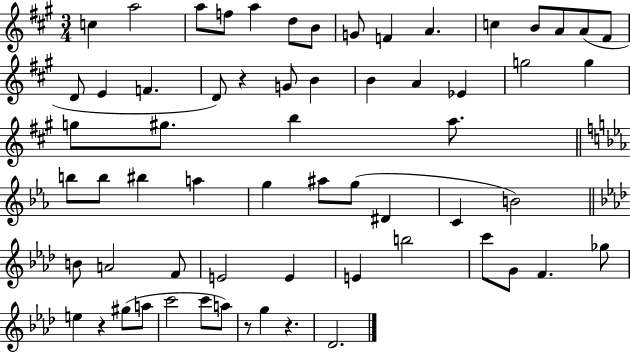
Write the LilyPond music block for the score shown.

{
  \clef treble
  \numericTimeSignature
  \time 3/4
  \key a \major
  c''4 a''2 | a''8 f''8 a''4 d''8 b'8 | g'8 f'4 a'4. | c''4 b'8 a'8 a'8( fis'8 | \break d'8 e'4 f'4. | d'8) r4 g'8 b'4 | b'4 a'4 ees'4 | g''2 g''4 | \break g''8 gis''8. b''4 a''8. | \bar "||" \break \key c \minor b''8 b''8 bis''4 a''4 | g''4 ais''8 g''8( dis'4 | c'4 b'2) | \bar "||" \break \key f \minor b'8 a'2 f'8 | e'2 e'4 | e'4 b''2 | c'''8 g'8 f'4. ges''8 | \break e''4 r4 gis''8( a''8 | c'''2 c'''8 a''8) | r8 g''4 r4. | des'2. | \break \bar "|."
}